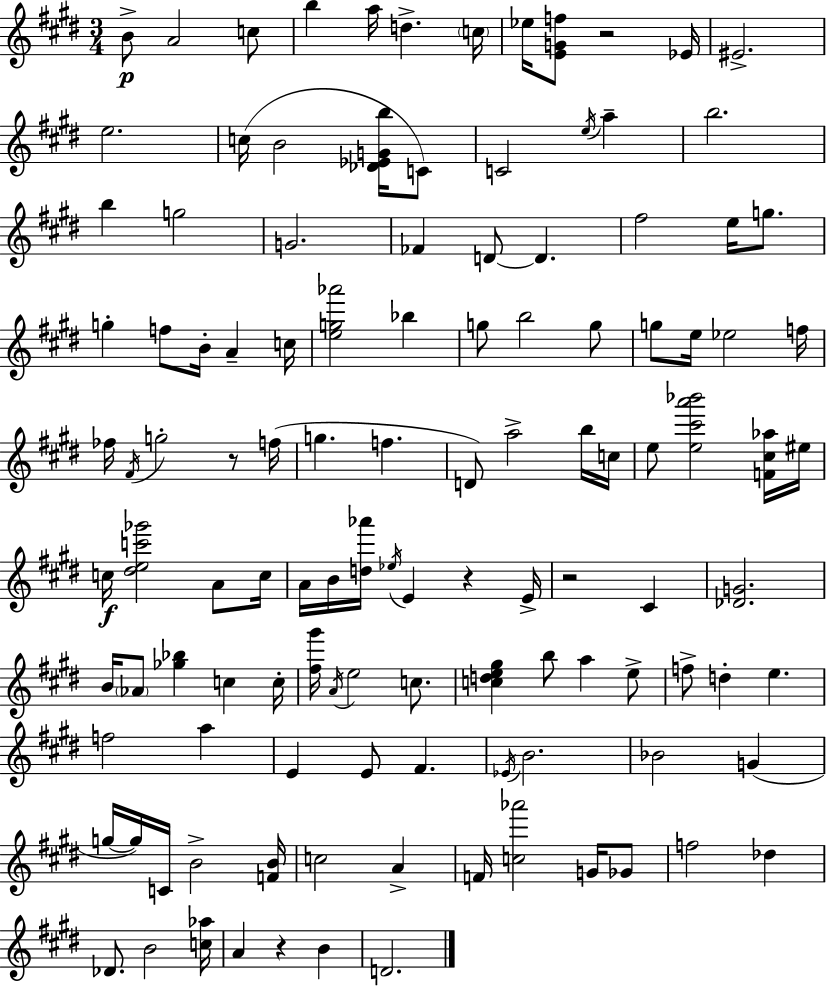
B4/e A4/h C5/e B5/q A5/s D5/q. C5/s Eb5/s [E4,G4,F5]/e R/h Eb4/s E#4/h. E5/h. C5/s B4/h [Db4,Eb4,G4,B5]/s C4/e C4/h {E5/s} A5/q B5/h. B5/q G5/h G4/h. Fb4/q D4/e D4/q. F#5/h E5/s G5/e. G5/q F5/e B4/s A4/q C5/s [E5,G5,Ab6]/h Bb5/q G5/e B5/h G5/e G5/e E5/s Eb5/h F5/s Fb5/s {F#4/s} G5/h R/e F5/s G5/q. F5/q. D4/e A5/h B5/s C5/s E5/e [E5,C#6,A6,Bb6]/h [F4,C#5,Ab5]/s E#5/s C5/s [D#5,E5,C6,Gb6]/h A4/e C5/s A4/s B4/s [D5,Ab6]/s {Eb5/s} E4/q R/q E4/s R/h C#4/q [Db4,G4]/h. B4/s Ab4/e [Gb5,Bb5]/q C5/q C5/s [F#5,G#6]/s {A4/s} E5/h C5/e. [C5,D5,E5,G#5]/q B5/e A5/q E5/e F5/e D5/q E5/q. F5/h A5/q E4/q E4/e F#4/q. {Eb4/s} B4/h. Bb4/h G4/q G5/s G5/s C4/s B4/h [F4,B4]/s C5/h A4/q F4/s [C5,Ab6]/h G4/s Gb4/e F5/h Db5/q Db4/e. B4/h [C5,Ab5]/s A4/q R/q B4/q D4/h.